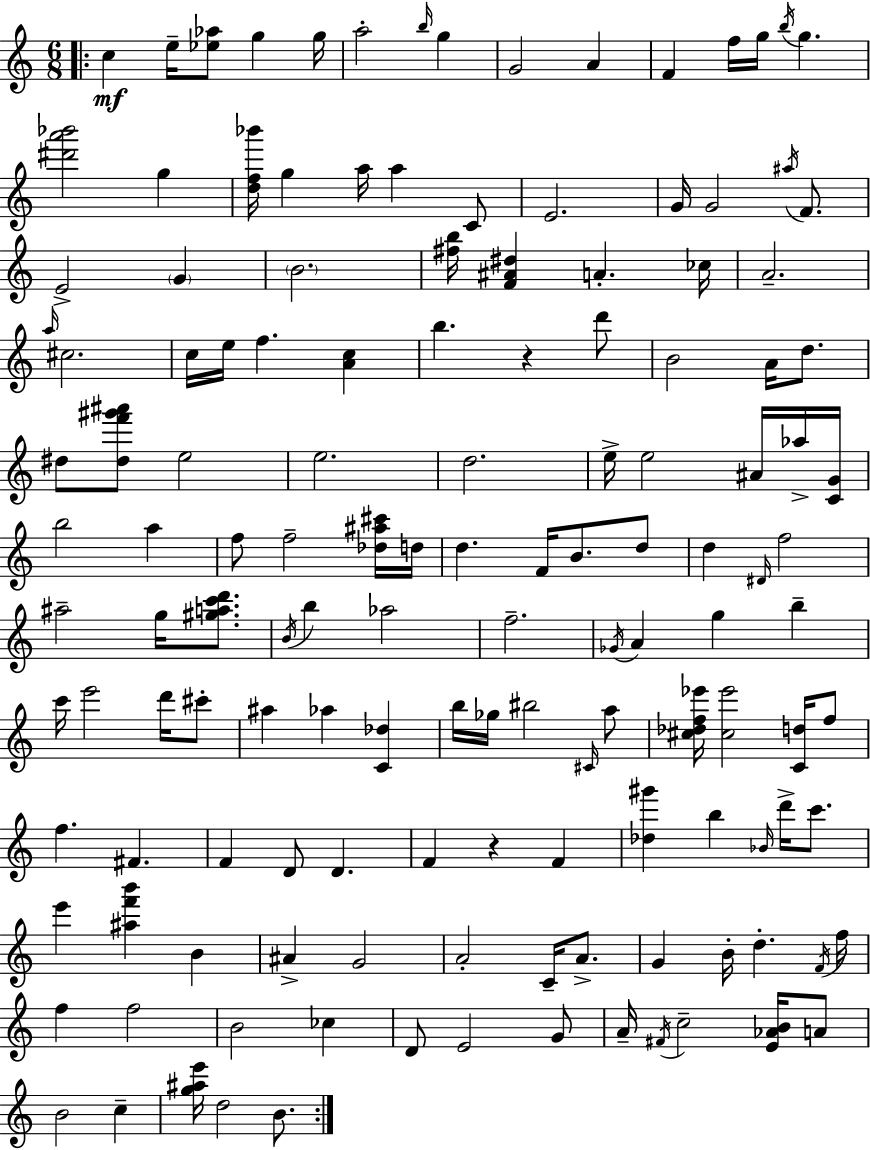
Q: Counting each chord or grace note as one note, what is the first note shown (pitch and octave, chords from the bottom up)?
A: C5